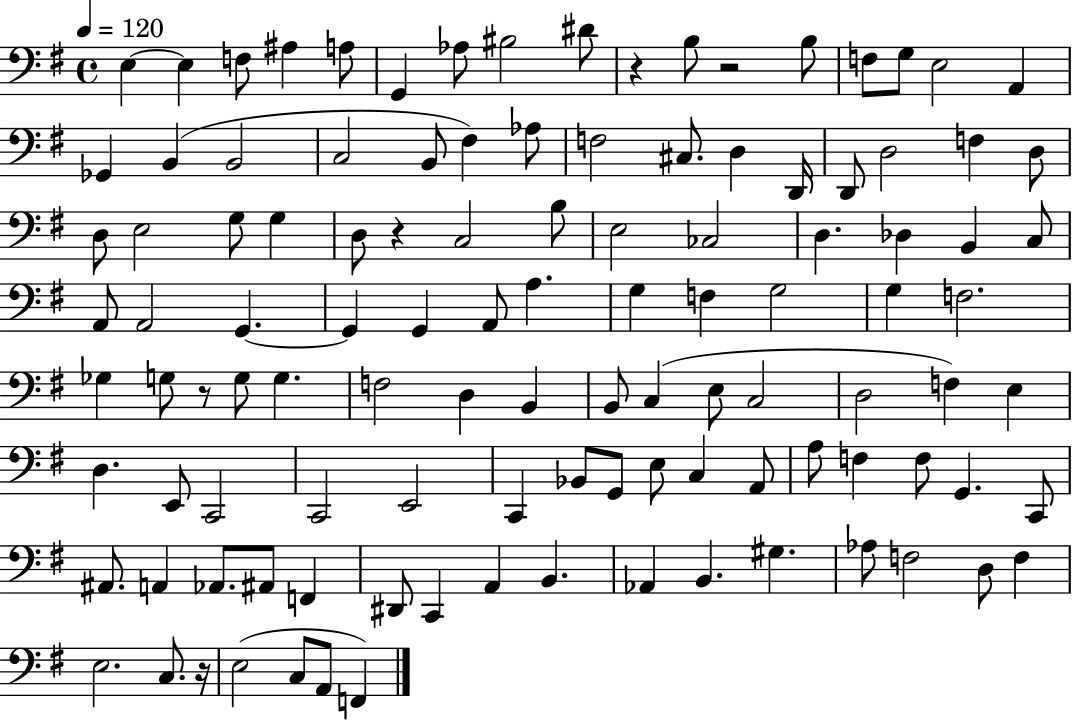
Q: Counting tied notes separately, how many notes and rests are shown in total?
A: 112